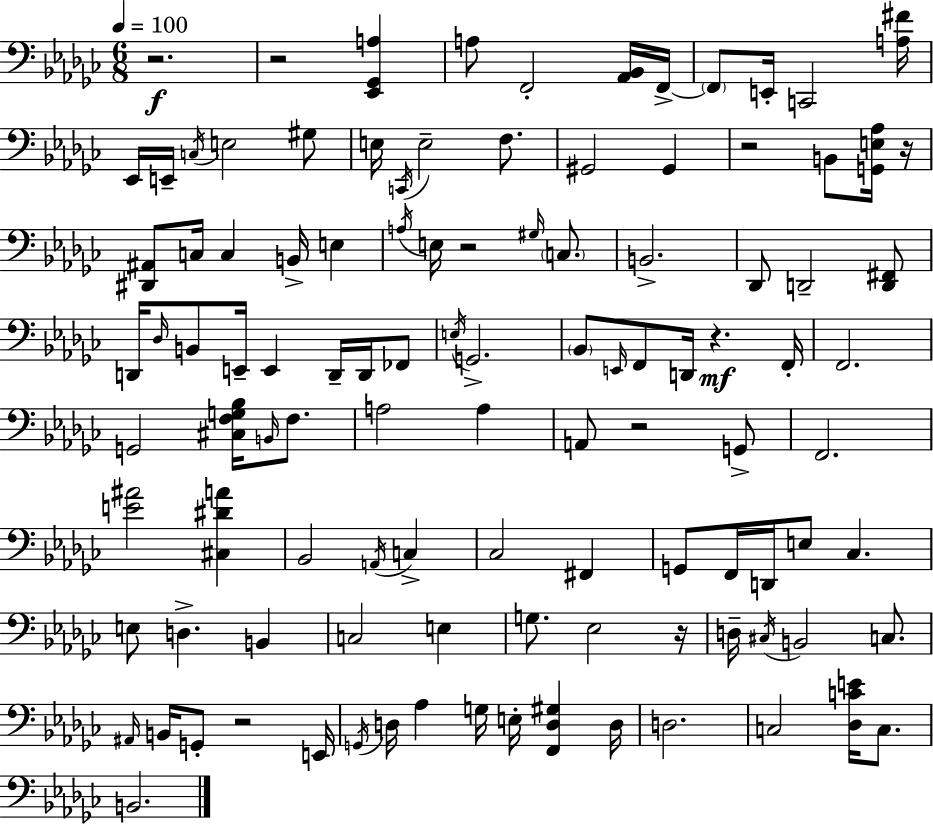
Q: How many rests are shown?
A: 9